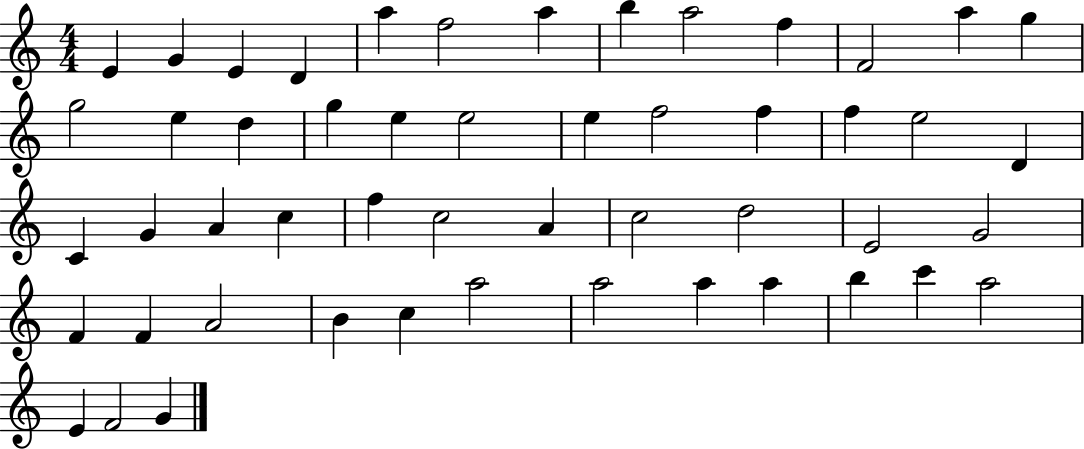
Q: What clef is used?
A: treble